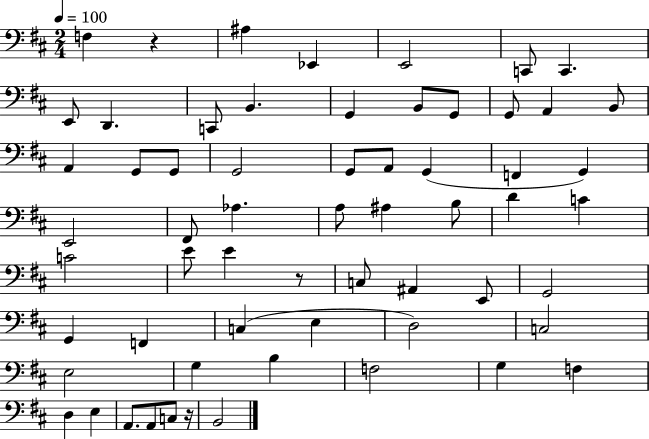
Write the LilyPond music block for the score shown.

{
  \clef bass
  \numericTimeSignature
  \time 2/4
  \key d \major
  \tempo 4 = 100
  f4 r4 | ais4 ees,4 | e,2 | c,8 c,4. | \break e,8 d,4. | c,8 b,4. | g,4 b,8 g,8 | g,8 a,4 b,8 | \break a,4 g,8 g,8 | g,2 | g,8 a,8 g,4( | f,4 g,4) | \break e,2 | fis,8 aes4. | a8 ais4 b8 | d'4 c'4 | \break c'2 | e'8 e'4 r8 | c8 ais,4 e,8 | g,2 | \break g,4 f,4 | c4( e4 | d2) | c2 | \break e2 | g4 b4 | f2 | g4 f4 | \break d4 e4 | a,8. a,8 c8 r16 | b,2 | \bar "|."
}